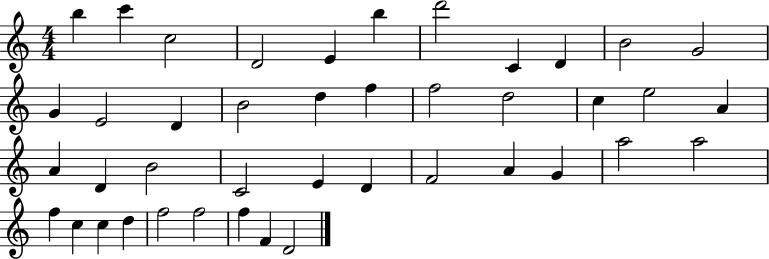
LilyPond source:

{
  \clef treble
  \numericTimeSignature
  \time 4/4
  \key c \major
  b''4 c'''4 c''2 | d'2 e'4 b''4 | d'''2 c'4 d'4 | b'2 g'2 | \break g'4 e'2 d'4 | b'2 d''4 f''4 | f''2 d''2 | c''4 e''2 a'4 | \break a'4 d'4 b'2 | c'2 e'4 d'4 | f'2 a'4 g'4 | a''2 a''2 | \break f''4 c''4 c''4 d''4 | f''2 f''2 | f''4 f'4 d'2 | \bar "|."
}